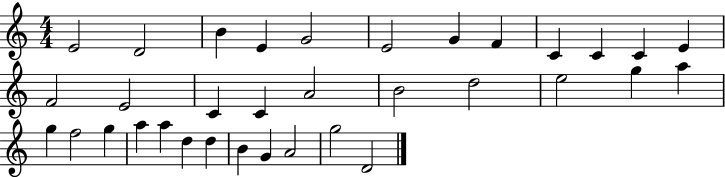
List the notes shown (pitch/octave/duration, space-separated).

E4/h D4/h B4/q E4/q G4/h E4/h G4/q F4/q C4/q C4/q C4/q E4/q F4/h E4/h C4/q C4/q A4/h B4/h D5/h E5/h G5/q A5/q G5/q F5/h G5/q A5/q A5/q D5/q D5/q B4/q G4/q A4/h G5/h D4/h